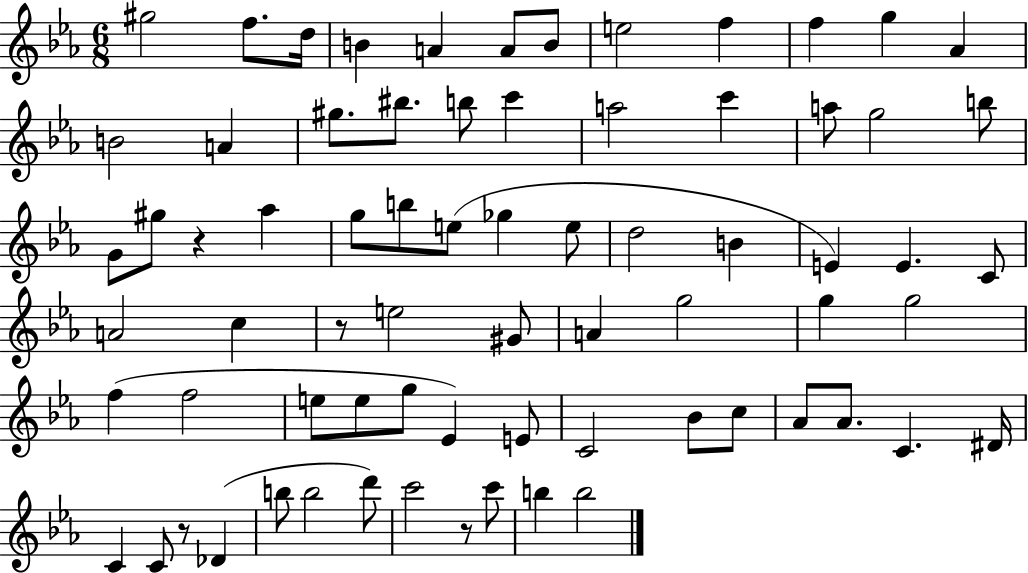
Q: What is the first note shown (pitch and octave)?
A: G#5